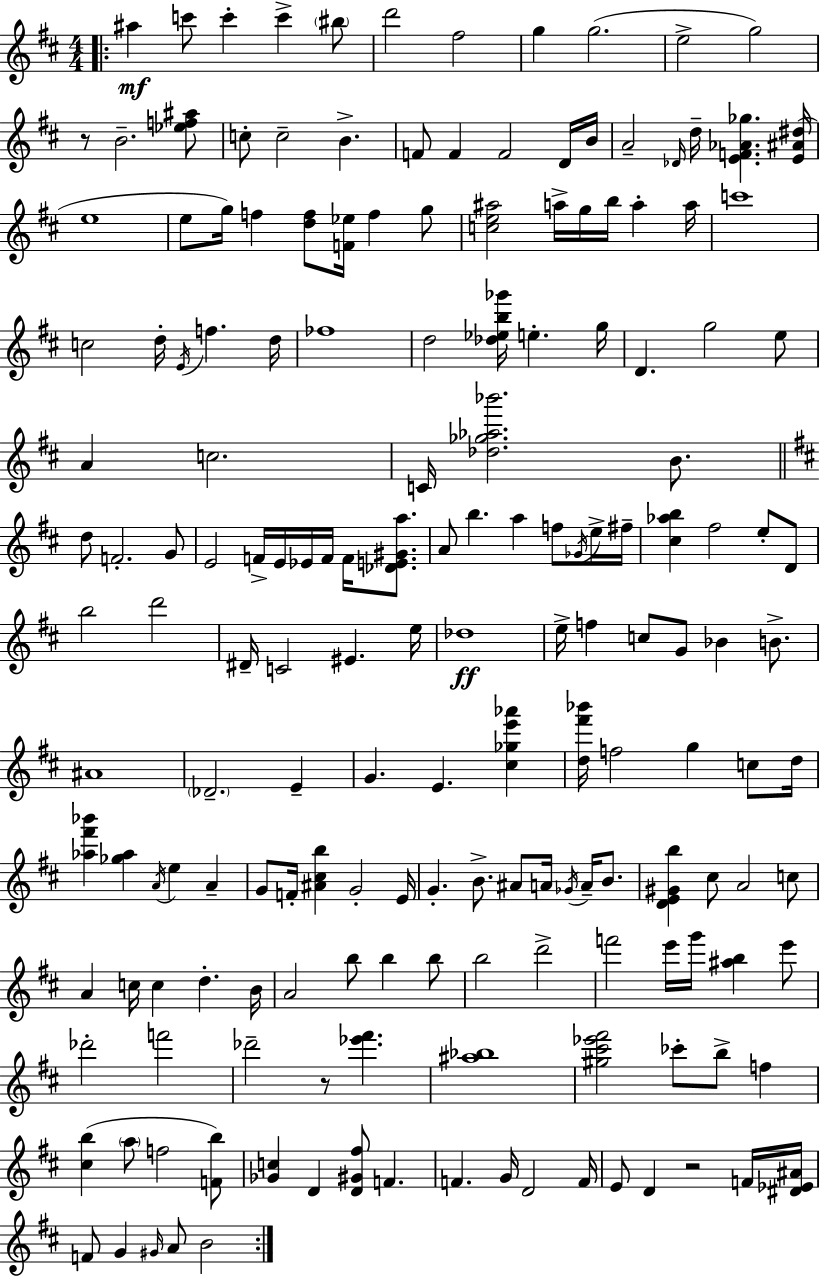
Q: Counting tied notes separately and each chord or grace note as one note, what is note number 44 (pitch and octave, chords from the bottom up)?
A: E4